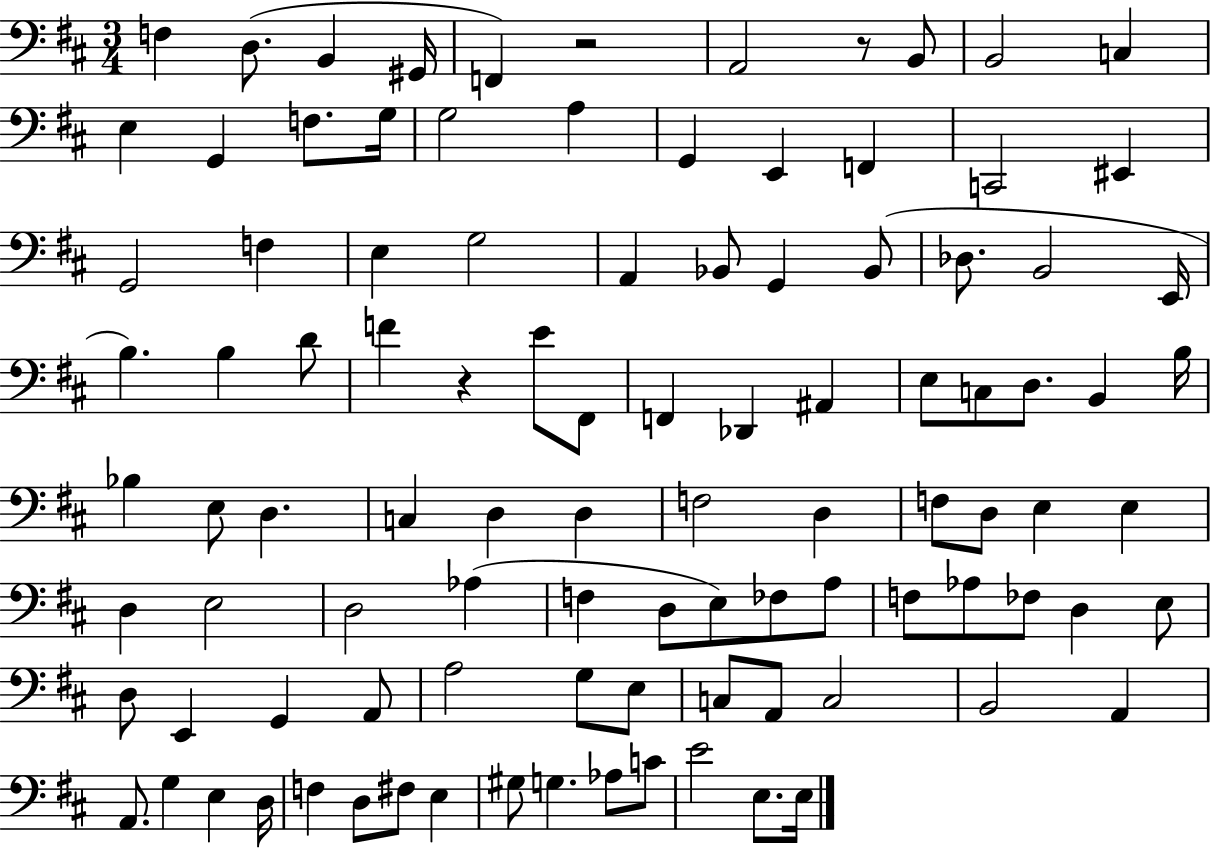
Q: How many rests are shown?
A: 3